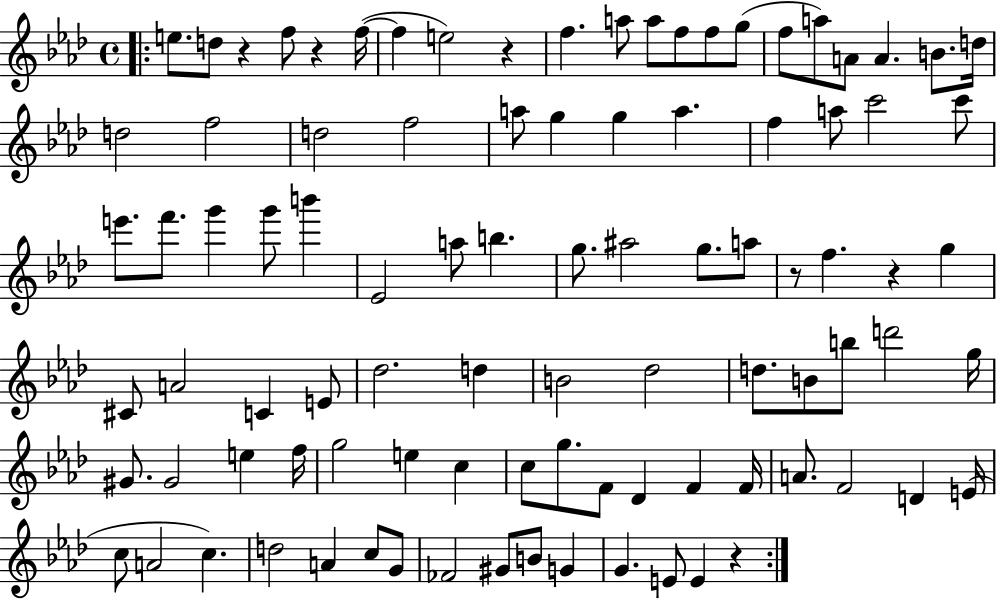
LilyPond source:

{
  \clef treble
  \time 4/4
  \defaultTimeSignature
  \key aes \major
  \repeat volta 2 { \bar ".|:" e''8. d''8 r4 f''8 r4 f''16~( | f''4 e''2) r4 | f''4. a''8 a''8 f''8 f''8 g''8( | f''8 a''8) a'8 a'4. b'8. d''16 | \break d''2 f''2 | d''2 f''2 | a''8 g''4 g''4 a''4. | f''4 a''8 c'''2 c'''8 | \break e'''8. f'''8. g'''4 g'''8 b'''4 | ees'2 a''8 b''4. | g''8. ais''2 g''8. a''8 | r8 f''4. r4 g''4 | \break cis'8 a'2 c'4 e'8 | des''2. d''4 | b'2 des''2 | d''8. b'8 b''8 d'''2 g''16 | \break gis'8. gis'2 e''4 f''16 | g''2 e''4 c''4 | c''8 g''8. f'8 des'4 f'4 f'16 | a'8. f'2 d'4 e'16( | \break c''8 a'2 c''4.) | d''2 a'4 c''8 g'8 | fes'2 gis'8 b'8 g'4 | g'4. e'8 e'4 r4 | \break }
}